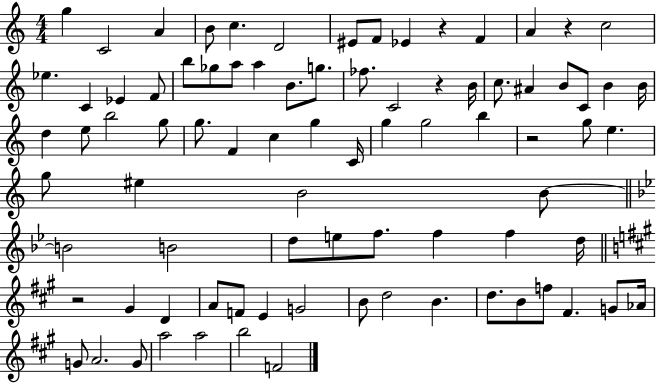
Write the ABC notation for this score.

X:1
T:
M:4/4
L:1/8
K:C
g2 C4 A2 | B c3 D4 | ^E F _E2 z2 F2 | A2 z2 c4 |
_e3 C2 _E2 F | b _g a a2 B3/2 =g3/2 | _f3/2 C4 z2 B/2 | c3/2 ^A2 B C B2 B/2 |
d2 e b4 g | g3/2 F2 c2 g2 C/2 | g2 g4 b2 | z4 g e3 |
g ^e2 B4 B- ||
K:Bb
=B4 =B4 | d =e f3/2 f2 f2 d/2 ||
K:A
z4 G2 D2 | A =F E2 =G4 | B d4 B3 | d3/2 B =f ^F3 =G _A/2 |
=G A6 =G | a4 a4 | b4 =F4 |]